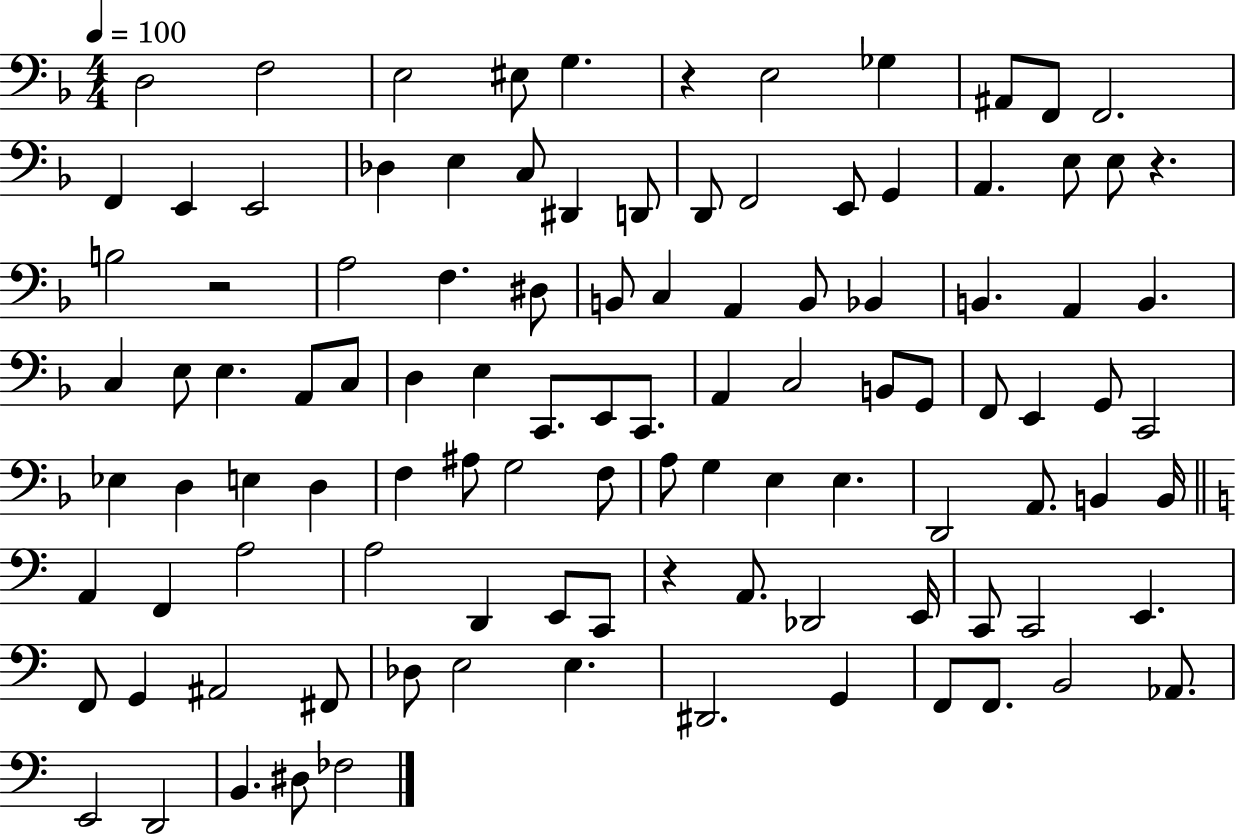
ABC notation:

X:1
T:
M:4/4
L:1/8
Q:1/4=100
K:F clef=bass
D,4 F,4 | E,4 ^E, G,3 | z2 E,4 _G,2 | ^A,, F,, F,,6 |
F,,2 E,,2 E,,4 | _D,2 E,2 C, ^D,,2 =D,, | D,, F,,4 E,, G,,2 | A,,3 E, E, z3 |
=B,4 z4 | A,4 F,3 ^D, | =B,, C,2 A,,2 =B,, _B,,2 | =B,,3 A,,2 =B,,3 |
C,2 E, E,3 A,, C, | D,2 E,2 C,,3/2 E,, C,,3/2 | A,,2 C,4 =B,, G,, | F,, E,,2 G,, C,,4 |
_E,2 D,2 =E,2 D,2 | F,2 ^A, G,4 F, | A, G,2 E,2 E,3 | D,,4 A,,3/2 =B,,2 =B,,/2 ||
K:Am clef=bass
A,,2 F,,2 A,4 | A,4 D,,2 E,, C,, | z2 A,,3/2 _D,,4 E,,/2 | C,, C,,4 E,,3 |
F,, G,,2 ^A,,4 ^F,, | _D, E,4 E,3 | ^D,,6 G,,2 | F,, F,,3/2 B,,4 _A,,3/2 |
E,,4 D,,4 | B,,3 ^D, _F,4 |]